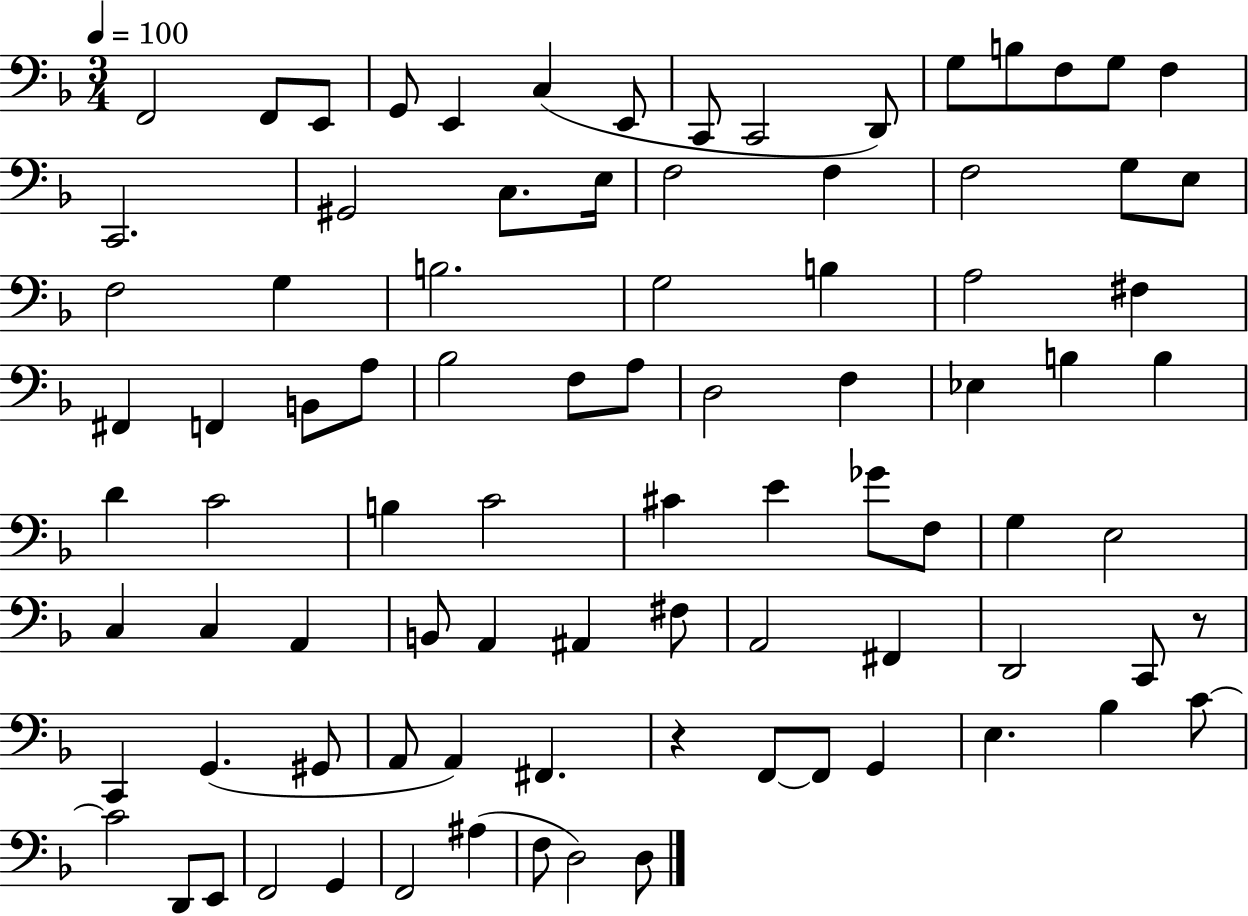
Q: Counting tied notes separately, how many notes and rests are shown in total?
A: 88